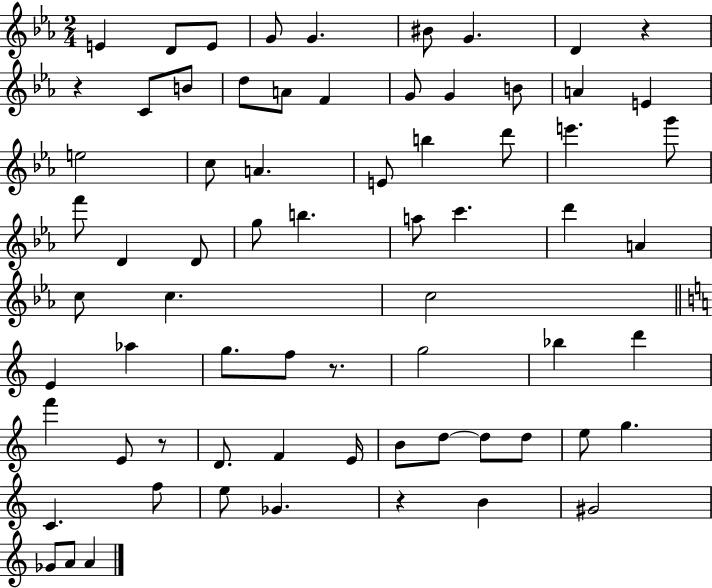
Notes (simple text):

E4/q D4/e E4/e G4/e G4/q. B#4/e G4/q. D4/q R/q R/q C4/e B4/e D5/e A4/e F4/q G4/e G4/q B4/e A4/q E4/q E5/h C5/e A4/q. E4/e B5/q D6/e E6/q. G6/e F6/e D4/q D4/e G5/e B5/q. A5/e C6/q. D6/q A4/q C5/e C5/q. C5/h E4/q Ab5/q G5/e. F5/e R/e. G5/h Bb5/q D6/q F6/q E4/e R/e D4/e. F4/q E4/s B4/e D5/e D5/e D5/e E5/e G5/q. C4/q. F5/e E5/e Gb4/q. R/q B4/q G#4/h Gb4/e A4/e A4/q